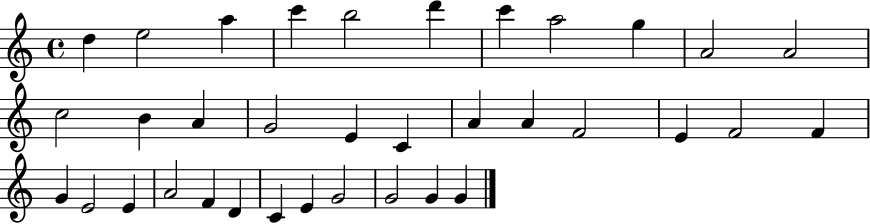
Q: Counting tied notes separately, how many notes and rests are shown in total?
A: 35